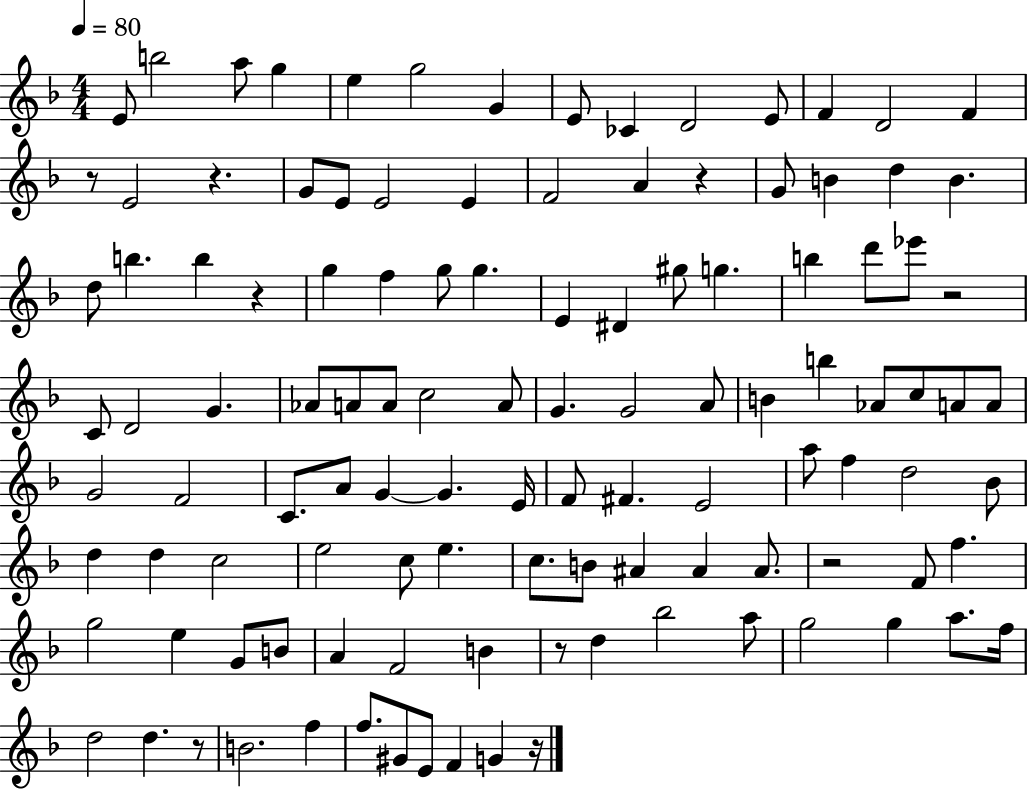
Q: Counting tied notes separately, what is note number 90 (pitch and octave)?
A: B4